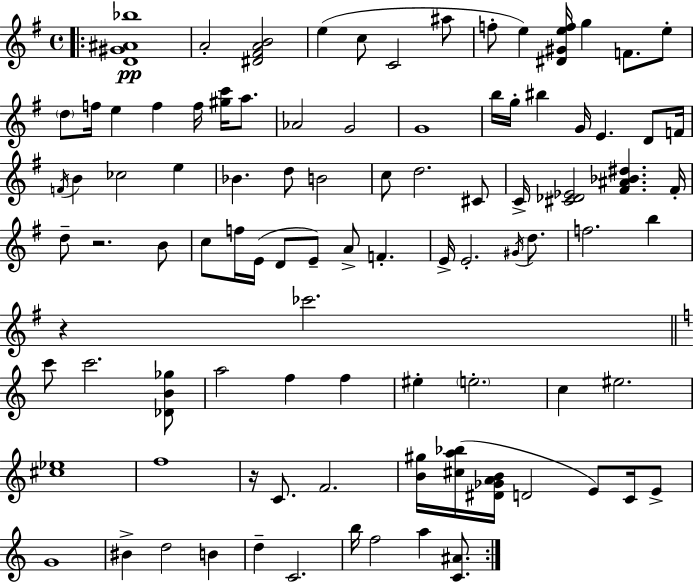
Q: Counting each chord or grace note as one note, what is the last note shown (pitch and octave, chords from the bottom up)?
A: [C4,A#4]